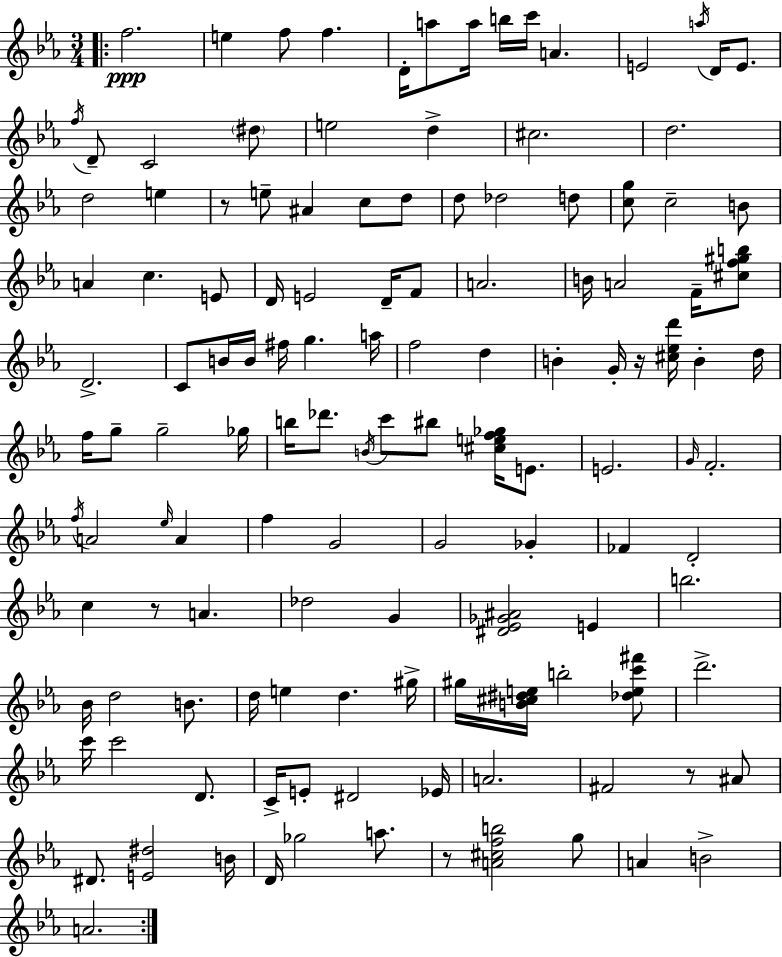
{
  \clef treble
  \numericTimeSignature
  \time 3/4
  \key ees \major
  \repeat volta 2 { \bar ".|:" f''2.\ppp | e''4 f''8 f''4. | d'16-. a''8 a''16 b''16 c'''16 a'4. | e'2 \acciaccatura { a''16 } d'16 e'8. | \break \acciaccatura { f''16 } d'8-- c'2 \parenthesize dis''8 | e''2 d''4-> | cis''2. | d''2. | \break d''2 e''4 | r8 e''8-- ais'4 c''8 d''8 | d''8 des''2 d''8 | <c'' g''>8 c''2-- b'8 | \break a'4 c''4. e'8 | d'16 e'2 d'16-- f'8 | a'2. | b'16 a'2 f'16-- <cis'' f'' gis'' b''>8 | \break d'2.-> | c'8 b'16 b'16 fis''16 g''4. a''16 | f''2 d''4 | b'4-. g'16-. r16 <cis'' ees'' d'''>16 b'4-. d''16 | \break f''16 g''8-- g''2-- ges''16 | b''16 des'''8. \acciaccatura { b'16 } c'''8 bis''8 <cis'' e'' f'' ges''>16 e'8. | e'2. | \grace { g'16 } f'2.-. | \break \acciaccatura { f''16 } a'2 \grace { ees''16 } a'4 | f''4 g'2 | g'2 ges'4-. | fes'4 d'2-. | \break c''4 r8 a'4. | des''2 g'4 | <dis' ees' ges' ais'>2 e'4 | b''2. | \break bes'16 d''2 b'8. | d''16 e''4 d''4. gis''16-> | gis''16 <b' cis'' dis'' e''>16 b''2-. <des'' e'' c''' fis'''>8 | d'''2.-> | \break c'''16 c'''2 d'8. | c'16-> e'8-. dis'2 ees'16 | a'2. | fis'2 r8 ais'8 | \break dis'8. <e' dis''>2 b'16 | d'16 ges''2 a''8. | r8 <a' cis'' f'' b''>2 g''8 | a'4 b'2-> | \break a'2. | }
}